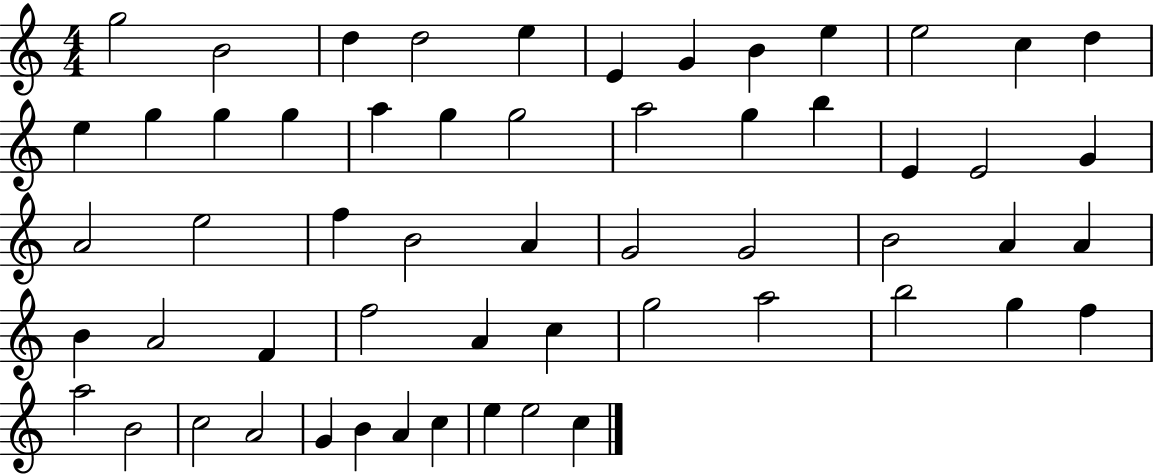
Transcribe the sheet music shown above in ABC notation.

X:1
T:
M:4/4
L:1/8
K:C
g4 B4 | d2 d4 e2 | E2 G2 B2 e2 | e4 c2 d2 |
e2 g2 g2 g2 | a2 g2 g4 | a4 g2 b2 | E2 E4 G2 |
A4 e4 | f2 B4 A2 | G4 G4 | B4 A2 A2 |
B2 A4 F2 | f4 A2 c2 | g4 a4 | b4 g2 f2 |
a4 B4 | c4 A4 | G2 B2 A2 c2 | e2 e4 c2 |]